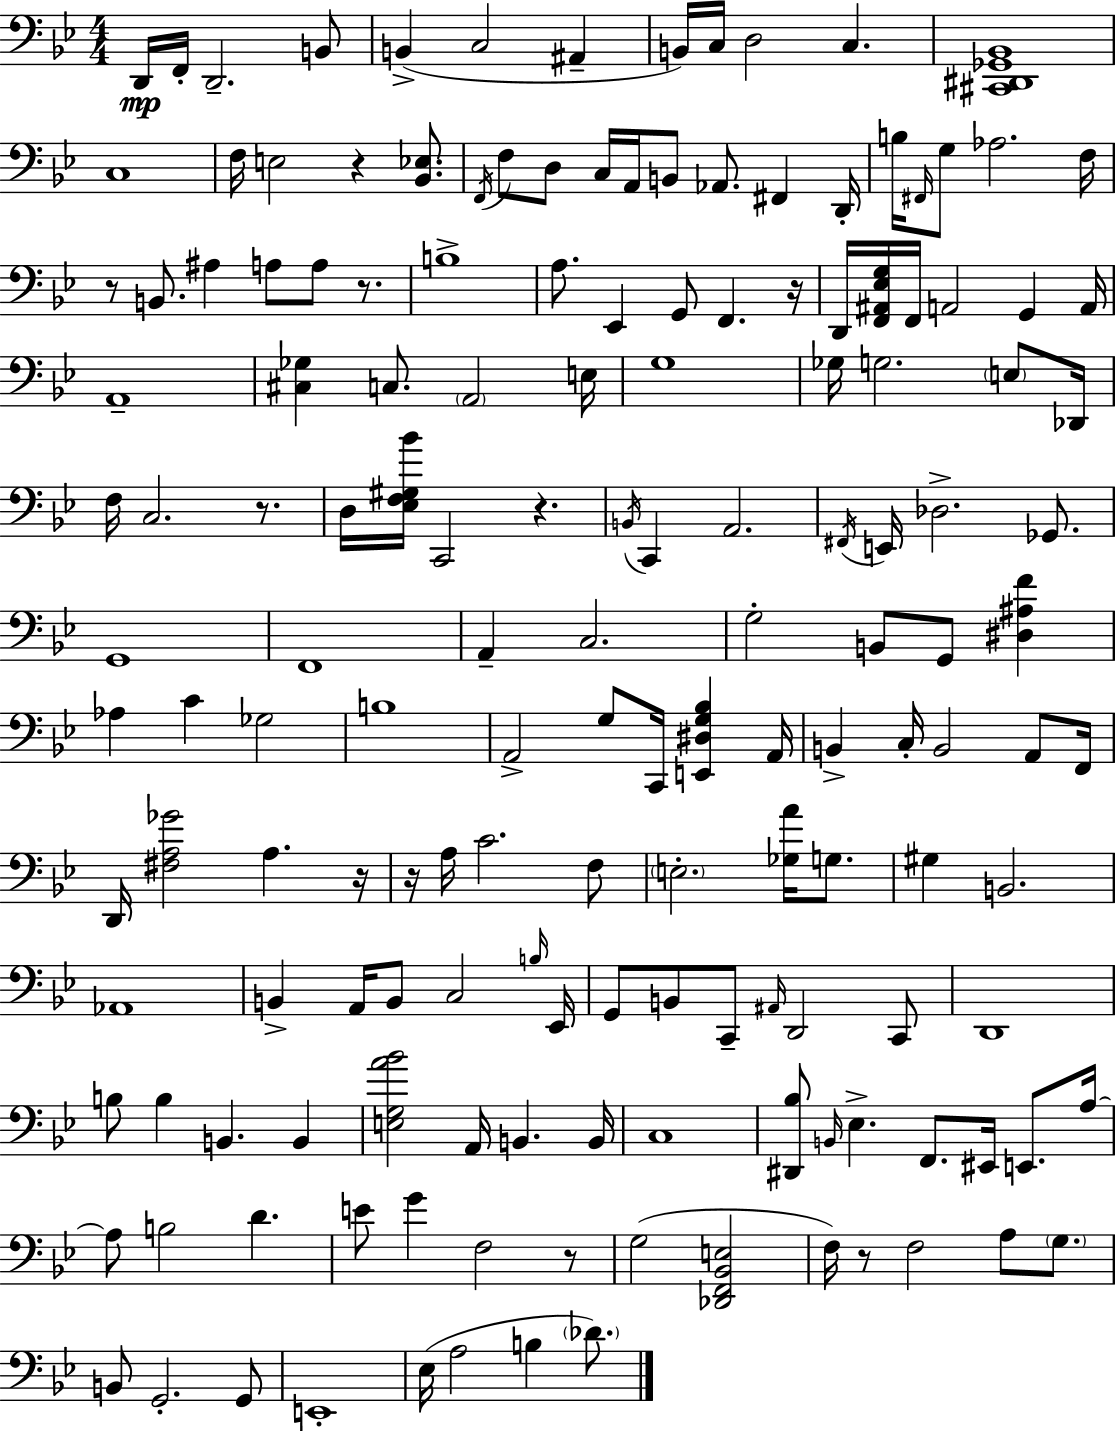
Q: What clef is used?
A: bass